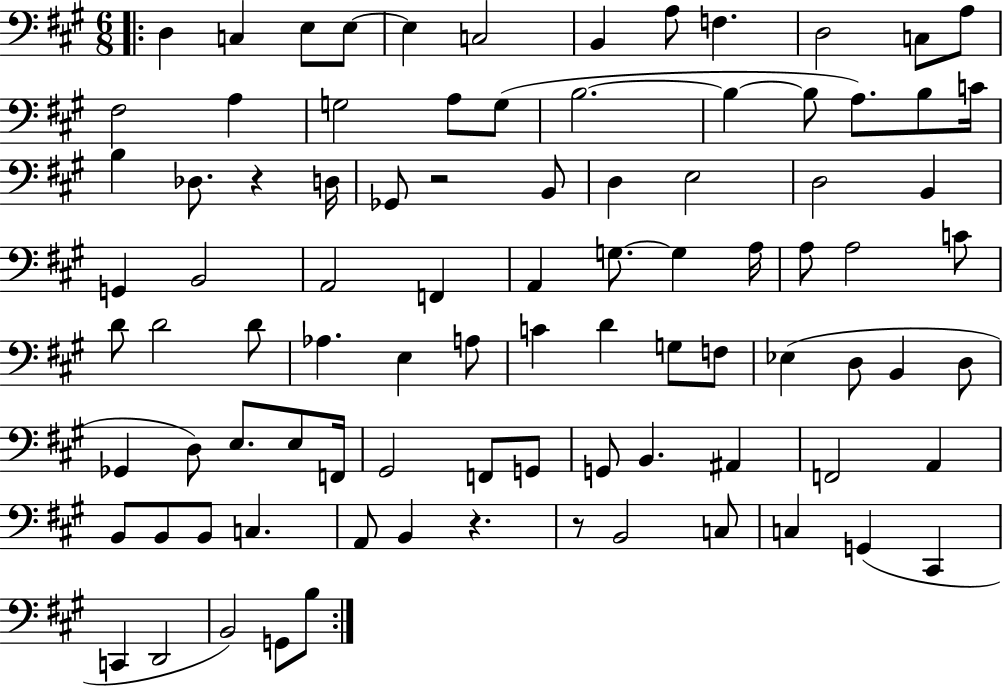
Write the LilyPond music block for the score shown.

{
  \clef bass
  \numericTimeSignature
  \time 6/8
  \key a \major
  \repeat volta 2 { \bar ".|:" d4 c4 e8 e8~ | e4 c2 | b,4 a8 f4. | d2 c8 a8 | \break fis2 a4 | g2 a8 g8( | b2.~ | b4~ b8 a8.) b8 c'16 | \break b4 des8. r4 d16 | ges,8 r2 b,8 | d4 e2 | d2 b,4 | \break g,4 b,2 | a,2 f,4 | a,4 g8.~ g4 a16 | a8 a2 c'8 | \break d'8 d'2 d'8 | aes4. e4 a8 | c'4 d'4 g8 f8 | ees4( d8 b,4 d8 | \break ges,4 d8) e8. e8 f,16 | gis,2 f,8 g,8 | g,8 b,4. ais,4 | f,2 a,4 | \break b,8 b,8 b,8 c4. | a,8 b,4 r4. | r8 b,2 c8 | c4 g,4( cis,4 | \break c,4 d,2 | b,2) g,8 b8 | }
}